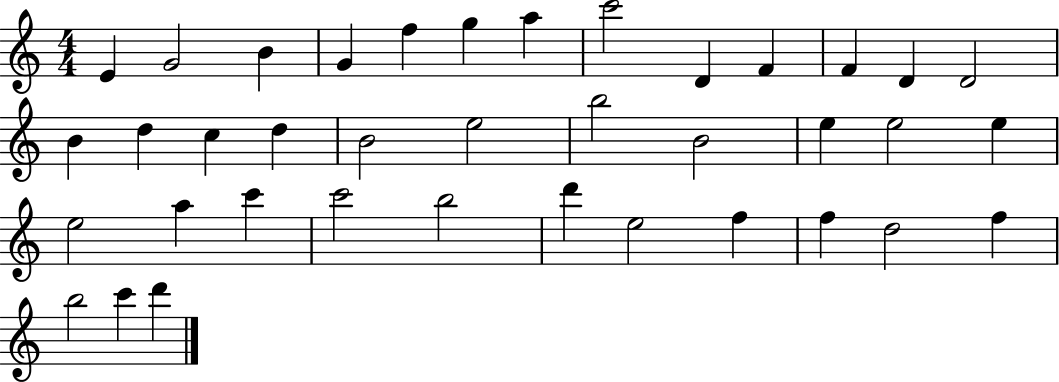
E4/q G4/h B4/q G4/q F5/q G5/q A5/q C6/h D4/q F4/q F4/q D4/q D4/h B4/q D5/q C5/q D5/q B4/h E5/h B5/h B4/h E5/q E5/h E5/q E5/h A5/q C6/q C6/h B5/h D6/q E5/h F5/q F5/q D5/h F5/q B5/h C6/q D6/q